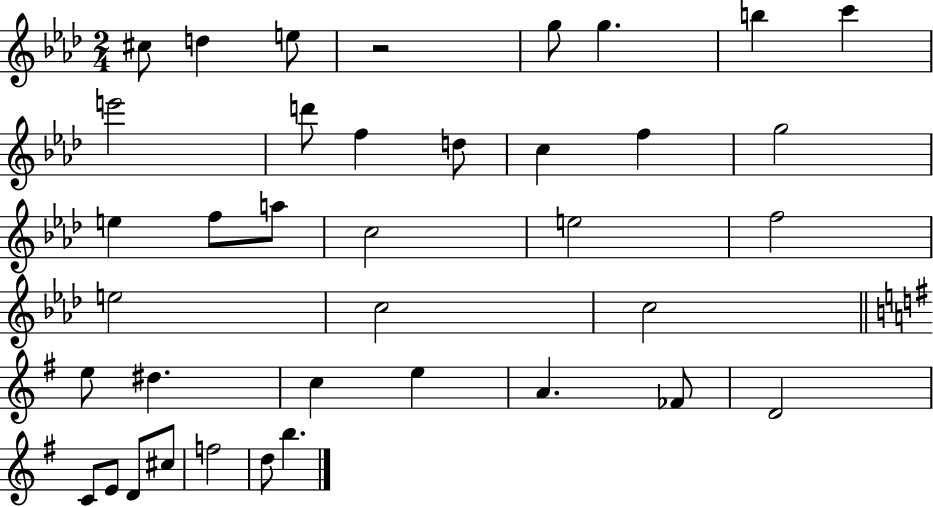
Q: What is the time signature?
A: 2/4